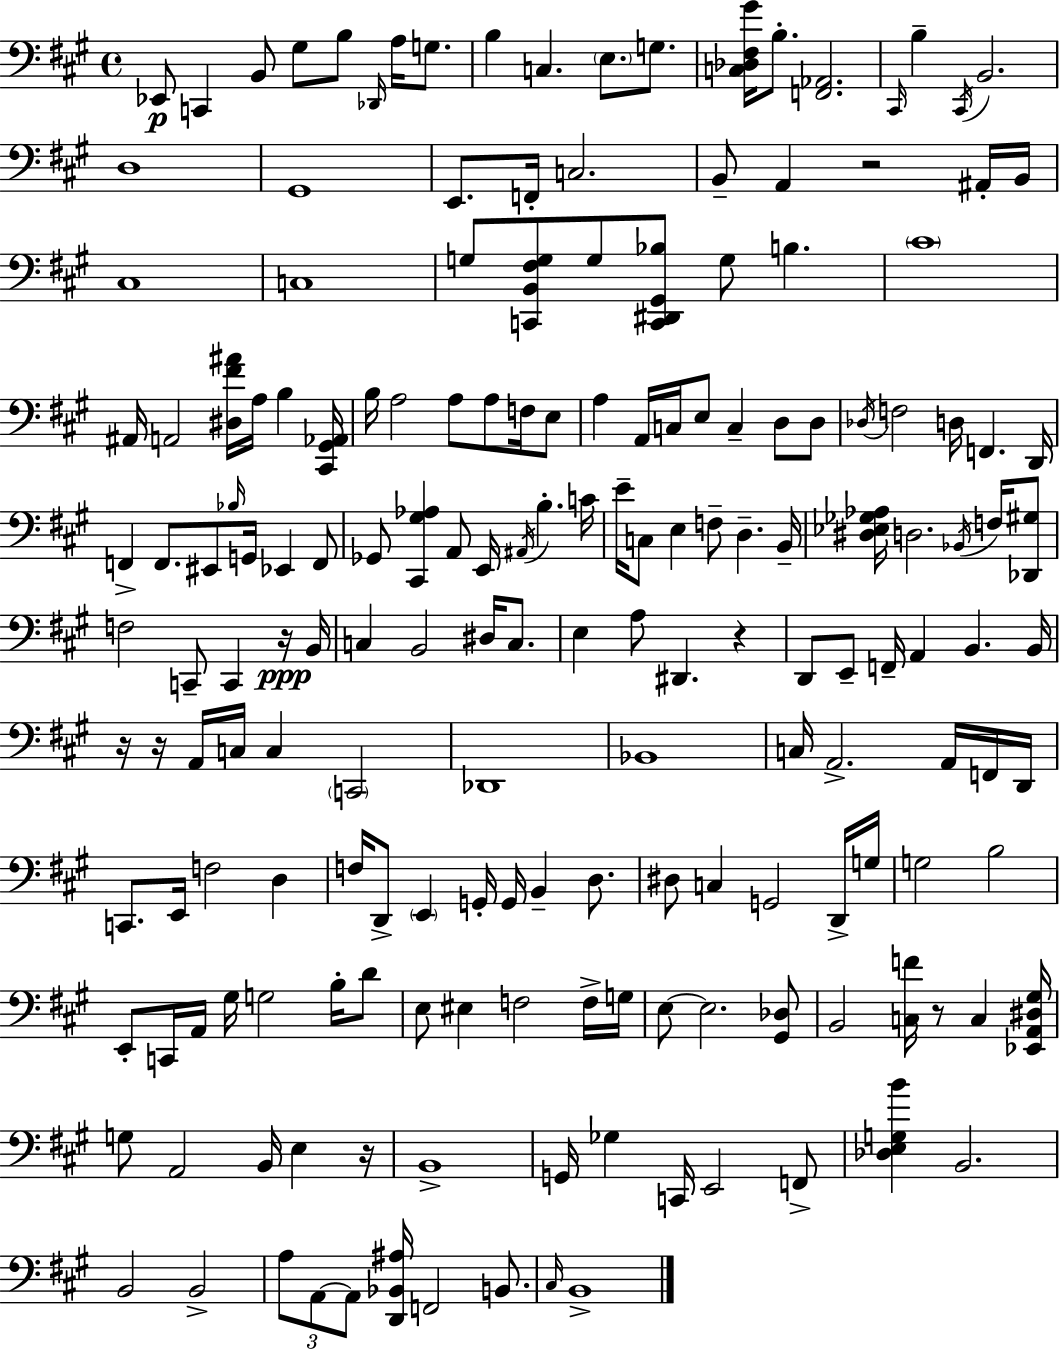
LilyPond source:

{
  \clef bass
  \time 4/4
  \defaultTimeSignature
  \key a \major
  ees,8\p c,4 b,8 gis8 b8 \grace { des,16 } a16 g8. | b4 c4. \parenthesize e8. g8. | <c des fis gis'>16 b8.-. <f, aes,>2. | \grace { cis,16 } b4-- \acciaccatura { cis,16 } b,2. | \break d1 | gis,1 | e,8. f,16-. c2. | b,8-- a,4 r2 ais,16-. b,16 | \break cis1 | c1 | g8 <c, b, fis g>8 g8 <c, dis, gis, bes>8 g8 b4. | \parenthesize cis'1 | \break ais,16 a,2 <dis fis' ais'>16 a16 b4 <cis, gis, aes,>16 | b16 a2 a8 a8 f16 e8 | a4 a,16 c16 e8 c4-- d8 d8 | \acciaccatura { des16 } f2 d16 f,4. d,16 | \break f,4-> f,8. eis,8 \grace { bes16 } g,16 ees,4 f,8 | ges,8 <cis, gis aes>4 a,8 e,16 \acciaccatura { ais,16 } b4.-. c'16 | e'16-- c8 e4 f8-- d4.-- b,16-- | <dis ees ges aes>16 d2. \acciaccatura { bes,16 } f16 <des, gis>8 | \break f2 c,8-- c,4 r16\ppp b,16 | c4 b,2 dis16 c8. | e4 a8 dis,4. r4 | d,8 e,8-- f,16-- a,4 b,4. b,16 | \break r16 r16 a,16 c16 c4 \parenthesize c,2 | des,1 | bes,1 | c16 a,2.-> a,16 f,16 d,16 | \break c,8. e,16 f2 d4 | f16 d,8-> \parenthesize e,4 g,16-. g,16 b,4-- d8. | dis8 c4 g,2 d,16-> g16 | g2 b2 | \break e,8-. c,16 a,16 gis16 g2 b16-. d'8 | e8 eis4 f2 f16-> g16 | e8~ e2. <gis, des>8 | b,2 <c f'>16 r8 c4 <ees, a, dis gis>16 | \break g8 a,2 b,16 e4 r16 | b,1-> | g,16 ges4 c,16 e,2 f,8-> | <des e g b'>4 b,2. | \break b,2 b,2-> | \tuplet 3/2 { a8 a,8~ a,8 } <d, bes, ais>16 f,2 b,8. | \grace { cis16 } b,1-> | \bar "|."
}